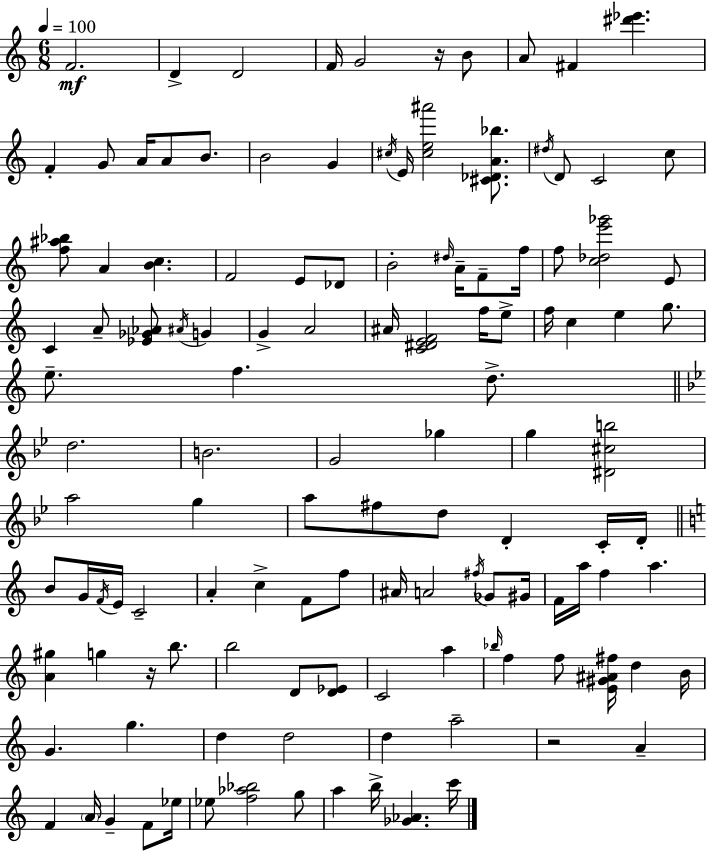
{
  \clef treble
  \numericTimeSignature
  \time 6/8
  \key a \minor
  \tempo 4 = 100
  f'2.\mf | d'4-> d'2 | f'16 g'2 r16 b'8 | a'8 fis'4 <dis''' ees'''>4. | \break f'4-. g'8 a'16 a'8 b'8. | b'2 g'4 | \acciaccatura { cis''16 } e'16 <cis'' e'' ais'''>2 <cis' des' a' bes''>8. | \acciaccatura { dis''16 } d'8 c'2 c''8 | \break <f'' ais'' bes''>8 a'4 <b' c''>4. | f'2 e'8 des'8 | b'2-. \grace { dis''16 } a'16-- f'8-- f''16 | f''8 <c'' des'' e''' ges'''>2 e'8 | \break c'4 a'8-- <ees' ges' aes'>8 \acciaccatura { ais'16 } g'4 | g'4-> a'2 | ais'16 <c' dis' e' f'>2 f''16 e''8-> | f''16 c''4 e''4 g''8. | \break e''8.-- f''4. d''8.-> | \bar "||" \break \key g \minor d''2. | b'2. | g'2 ges''4 | g''4 <dis' cis'' b''>2 | \break a''2 g''4 | a''8 fis''8 d''8 d'4-. c'16-. d'16-. | \bar "||" \break \key c \major b'8 g'16 \acciaccatura { f'16 } e'16 c'2-- | a'4-. c''4-> f'8 f''8 | ais'16 a'2 \acciaccatura { fis''16 } ges'8 gis'16 | f'16 a''16 f''4 a''4. | \break <a' gis''>4 g''4 r16 b''8. | b''2 d'8 <d' ees'>8 | c'2 a''4 | \grace { bes''16 } f''4 f''8 <e' gis' ais' fis''>16 d''4 b'16 | \break g'4. g''4. | d''4 d''2 | d''4 a''2-- | r2 a'4-- | \break f'4 \parenthesize a'16 g'4-- f'8 ees''16 | ees''8 <f'' aes'' bes''>2 g''8 | a''4 b''16-> <ges' aes'>4. c'''16 | \bar "|."
}